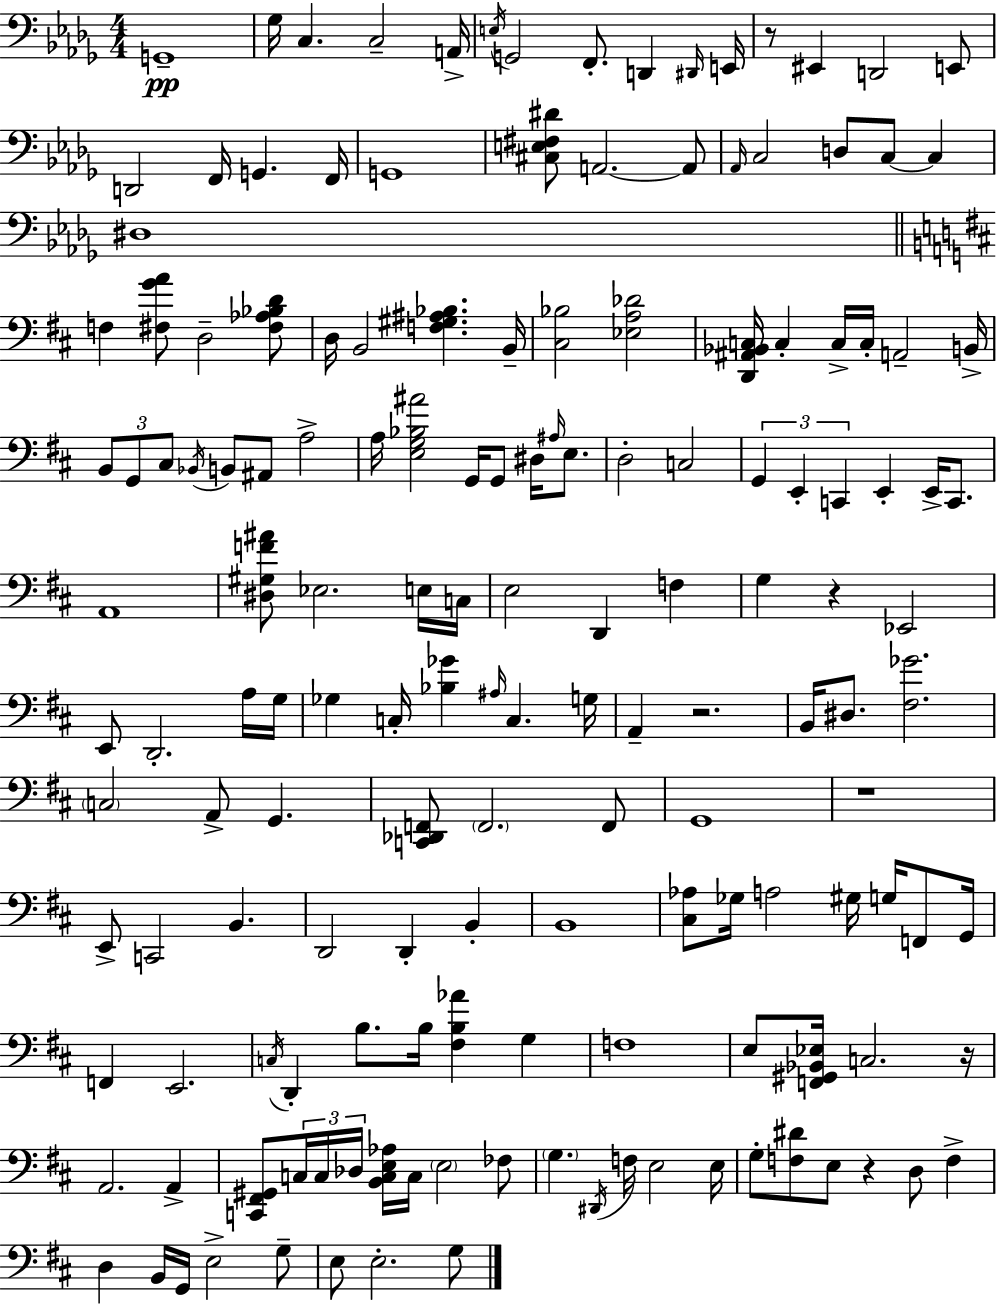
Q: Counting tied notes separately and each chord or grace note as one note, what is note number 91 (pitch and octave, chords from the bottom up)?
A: C3